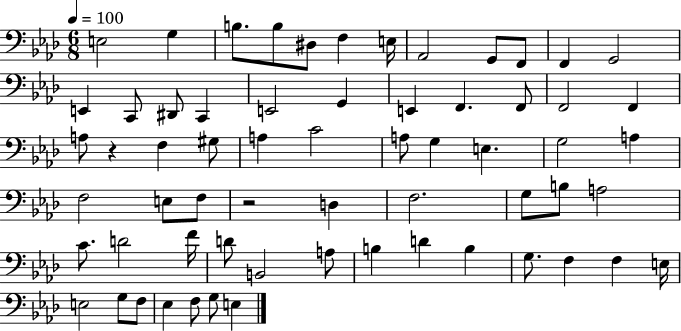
X:1
T:
M:6/8
L:1/8
Q:1/4=100
K:Ab clef=bass
=E,4 G,2 | =B,3/2 =B, ^D, F,2 =E,/2 | A,,4 G,, F,, | F,,2 G,,4 |
=E,,2 C,, ^D,, C,,2 | =E,,4 G,,2 | =E,,2 F,,3 F,, | F,,4 F,,2 |
=A, z2 F,2 ^G, | =A,2 C4 | =A, G,2 =E,3 | G,4 =A,2 |
F,4 =E, F, | z4 =D,2 | F,6 | G, =B, =A,4 |
C3/2 =D4 F/2 | =D =B,,4 =A, | =B,2 =D2 =B,2 | G,3/2 F,2 F,2 =E,/2 |
=E,4 G, F, | E,2 F, G, =E,2 |]